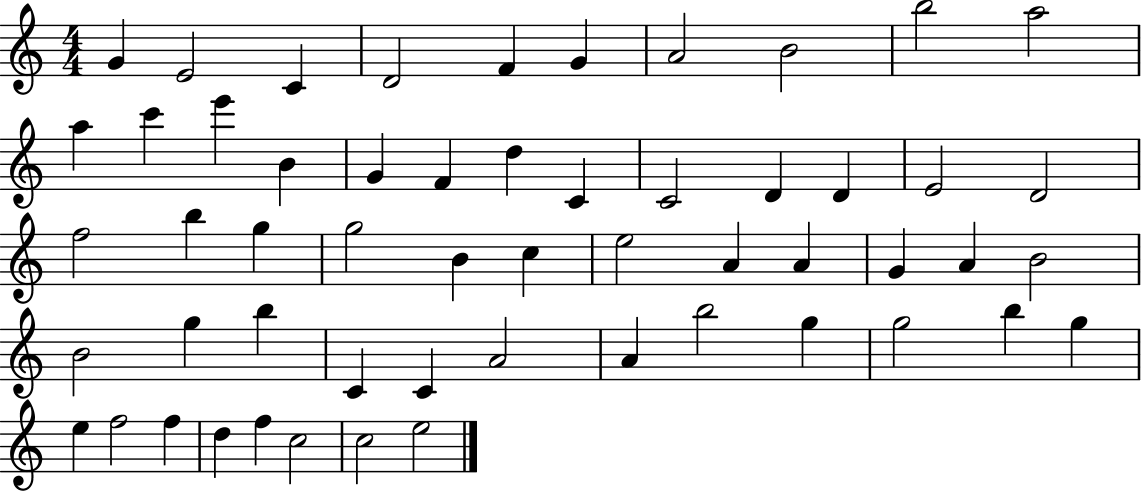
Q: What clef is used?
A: treble